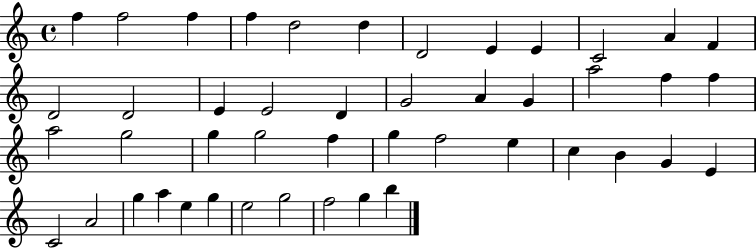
{
  \clef treble
  \time 4/4
  \defaultTimeSignature
  \key c \major
  f''4 f''2 f''4 | f''4 d''2 d''4 | d'2 e'4 e'4 | c'2 a'4 f'4 | \break d'2 d'2 | e'4 e'2 d'4 | g'2 a'4 g'4 | a''2 f''4 f''4 | \break a''2 g''2 | g''4 g''2 f''4 | g''4 f''2 e''4 | c''4 b'4 g'4 e'4 | \break c'2 a'2 | g''4 a''4 e''4 g''4 | e''2 g''2 | f''2 g''4 b''4 | \break \bar "|."
}